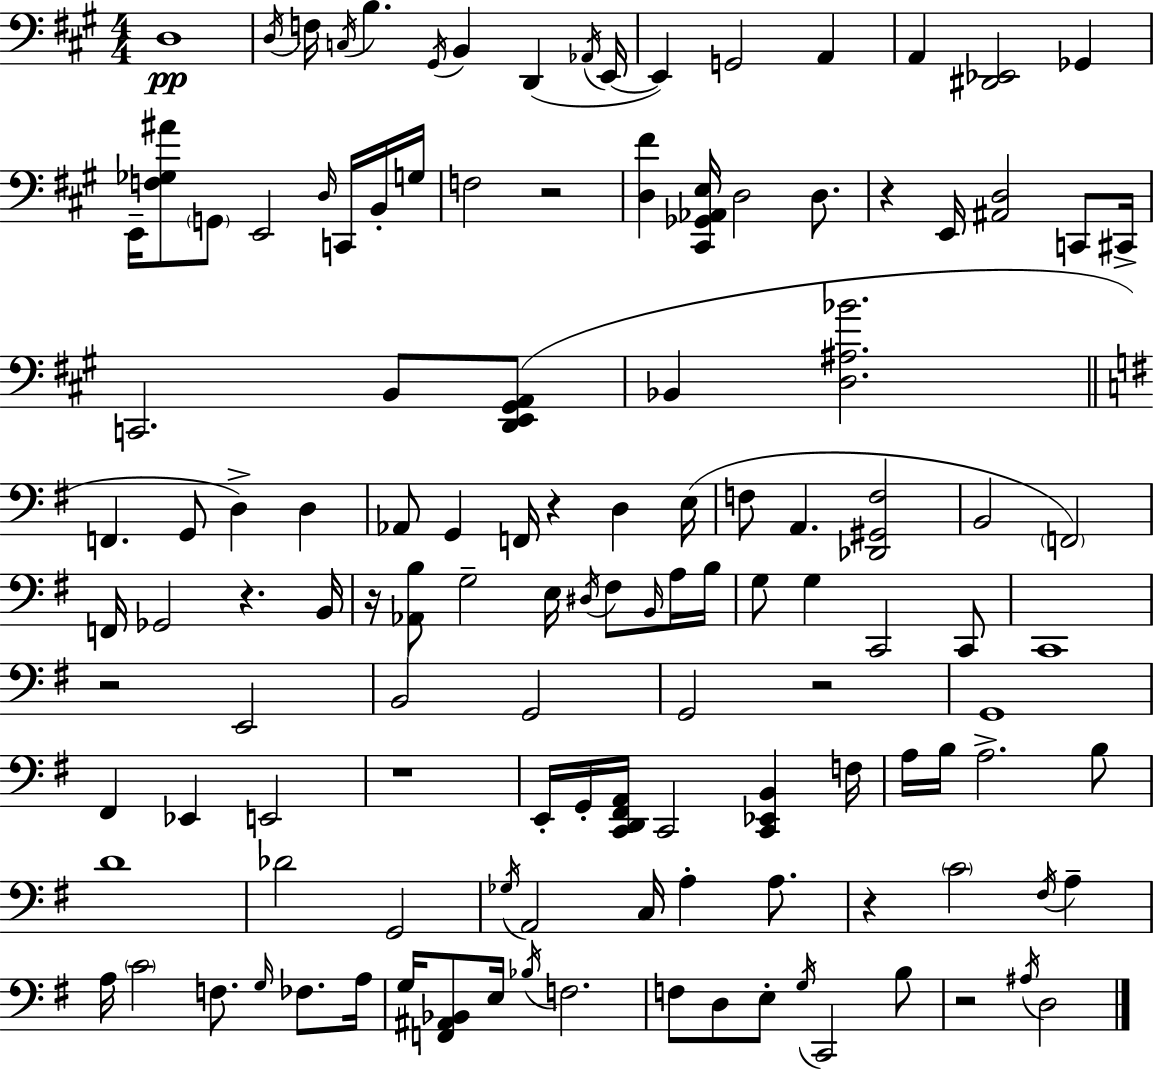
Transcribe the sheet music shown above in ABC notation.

X:1
T:
M:4/4
L:1/8
K:A clef=bass
!pp!D,8 | {/D,/2} =F,/2 {/=C,/2} B,3 {/G,,/2} B,,2 (D,,2 {/_A,,/2} E,,/2- | E,,2) =G,,4 A,,2 | A,,2 [^D,,_E,,]4 _G,,2 |
!tenuto!E,,/2 [=F,_G,^A] =G,, E,,4 {D,/2} =C,,/2 .B,,/2 =G,/2 | =F,4 z4 | [D,F]2 [C,,_G,,_A,,E,]/2 D,4 D,3/2 | z2 E,,/2 [^A,,D,]4 =C,, !accent!^C,,/2 |
=C,,6 B,, ([D,,E,,G,,A,,] | _B,,2 [D,^A,_B]6 ||
K:G clef=bass
=F,,3 G,, !accent!D,2) D,2 | _A,, G,,2 =F,,/2 z2 D,2 (E,/2 | =F, A,,3 [_D,,^G,,=F,]4 | B,,4 =F,,4) |
=F,,/2 _G,,4 z3 B,,/2 | z/2 [_A,,B,] !tenuto!G,4 E,/2 {/^D,/2} F, {B,,/2} =A,/2 B,/2 | G, G,2 C,,4 C,, | C,,8 |
z4 E,,4 | B,,4 G,,4 | G,,4 z4 | G,,8 |
F,,2 _E,,2 =E,,4 | z8 | .E,,/2 .G,,/2 [C,,D,,F,,A,,]/2 C,,4 [C,,_E,,B,,]2 =F,/2 | A,/2 B,/2 !accent!A,6 B, |
D8 | _D4 G,,4 | {/_G,/2} A,,4 C,/2 .A,2 A,3/2 | z2 C4 {/F,/2} !tenuto!A,2 |
A,/2 C4 =F,3/2 {G,/2} _F,3/2 A,/2 | G,/2 [=F,,^A,,_B,,] E,/2 {/_B,/2} =F,6 | =F, D, .E, {/G,/2} C,,4 B, | z4 {/^A,/2} D,4 |]